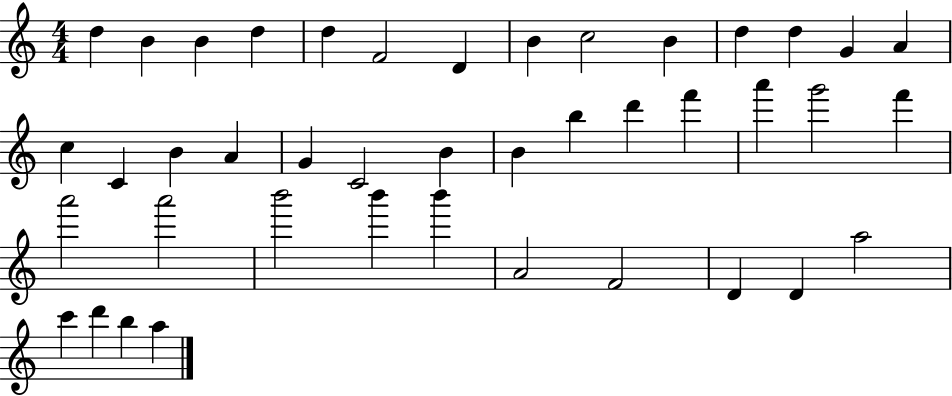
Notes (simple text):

D5/q B4/q B4/q D5/q D5/q F4/h D4/q B4/q C5/h B4/q D5/q D5/q G4/q A4/q C5/q C4/q B4/q A4/q G4/q C4/h B4/q B4/q B5/q D6/q F6/q A6/q G6/h F6/q A6/h A6/h B6/h B6/q B6/q A4/h F4/h D4/q D4/q A5/h C6/q D6/q B5/q A5/q